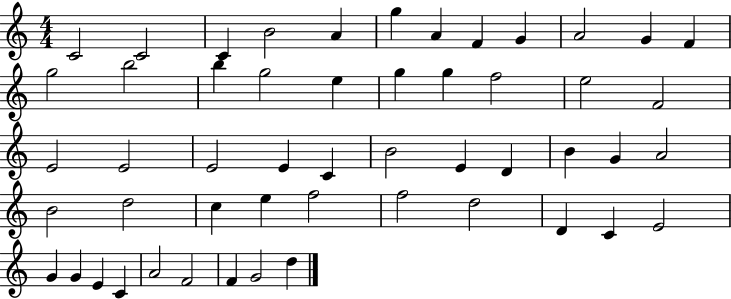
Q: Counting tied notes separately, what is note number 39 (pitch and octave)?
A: F5